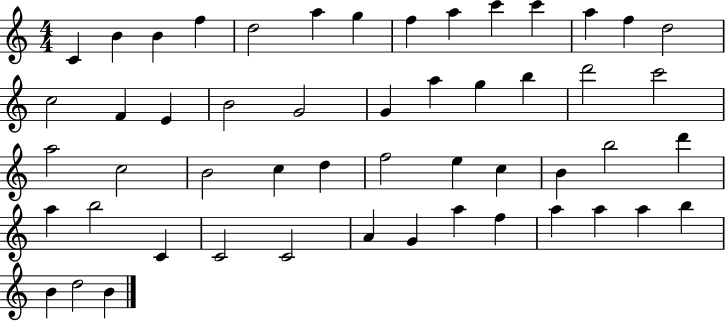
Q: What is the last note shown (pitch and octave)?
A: B4